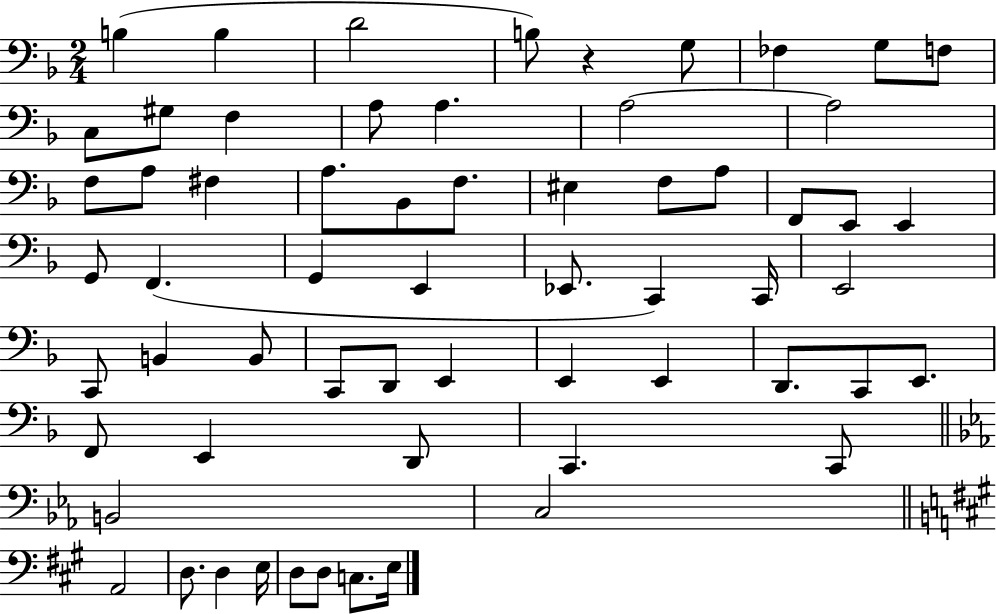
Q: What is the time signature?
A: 2/4